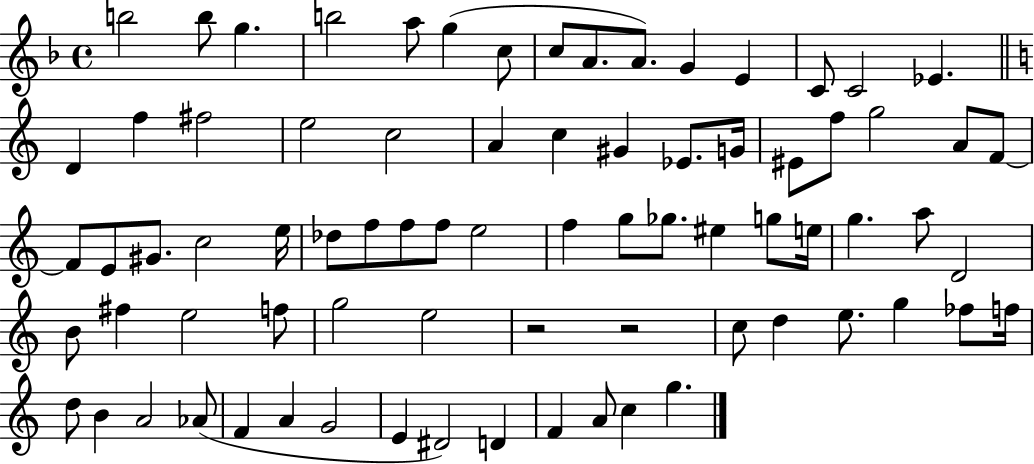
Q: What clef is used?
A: treble